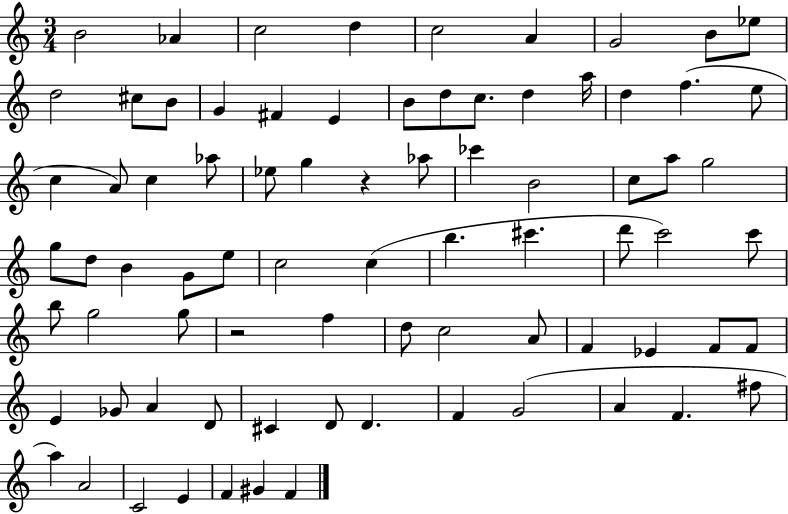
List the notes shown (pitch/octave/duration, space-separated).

B4/h Ab4/q C5/h D5/q C5/h A4/q G4/h B4/e Eb5/e D5/h C#5/e B4/e G4/q F#4/q E4/q B4/e D5/e C5/e. D5/q A5/s D5/q F5/q. E5/e C5/q A4/e C5/q Ab5/e Eb5/e G5/q R/q Ab5/e Cb6/q B4/h C5/e A5/e G5/h G5/e D5/e B4/q G4/e E5/e C5/h C5/q B5/q. C#6/q. D6/e C6/h C6/e B5/e G5/h G5/e R/h F5/q D5/e C5/h A4/e F4/q Eb4/q F4/e F4/e E4/q Gb4/e A4/q D4/e C#4/q D4/e D4/q. F4/q G4/h A4/q F4/q. F#5/e A5/q A4/h C4/h E4/q F4/q G#4/q F4/q